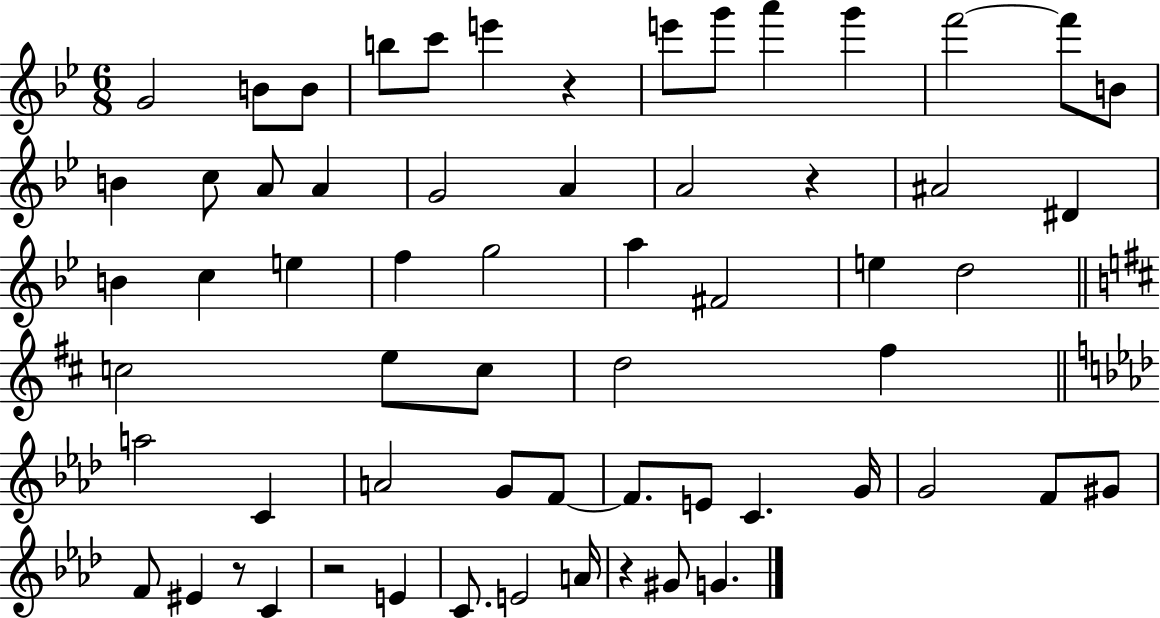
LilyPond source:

{
  \clef treble
  \numericTimeSignature
  \time 6/8
  \key bes \major
  g'2 b'8 b'8 | b''8 c'''8 e'''4 r4 | e'''8 g'''8 a'''4 g'''4 | f'''2~ f'''8 b'8 | \break b'4 c''8 a'8 a'4 | g'2 a'4 | a'2 r4 | ais'2 dis'4 | \break b'4 c''4 e''4 | f''4 g''2 | a''4 fis'2 | e''4 d''2 | \break \bar "||" \break \key d \major c''2 e''8 c''8 | d''2 fis''4 | \bar "||" \break \key f \minor a''2 c'4 | a'2 g'8 f'8~ | f'8. e'8 c'4. g'16 | g'2 f'8 gis'8 | \break f'8 eis'4 r8 c'4 | r2 e'4 | c'8. e'2 a'16 | r4 gis'8 g'4. | \break \bar "|."
}